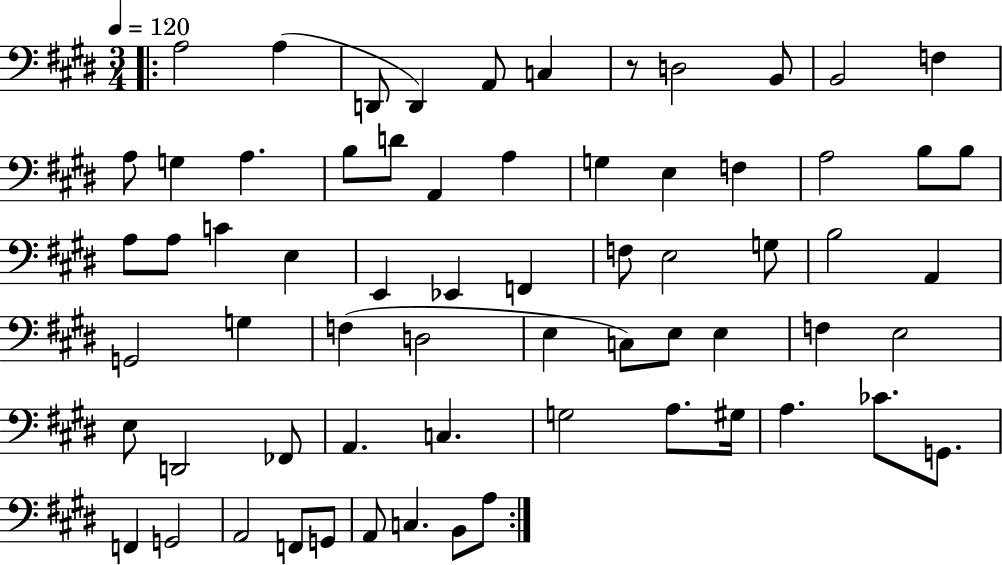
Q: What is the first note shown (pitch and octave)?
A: A3